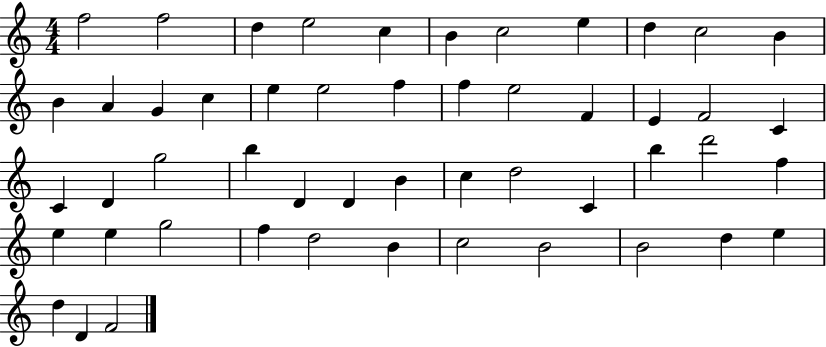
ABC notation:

X:1
T:
M:4/4
L:1/8
K:C
f4 f4 | d2 e4 c2 | B2 c4 e2 | d2 c4 B2 |
B2 A2 G2 c2 | e2 e4 f2 | f2 e4 F2 | E2 F4 C2 |
C2 D2 g4 | b2 D2 D2 B2 | c2 d4 C2 | b2 d'4 f2 |
e2 e2 g4 | f2 d4 B2 | c4 B4 | B4 d2 e2 |
d2 D2 F4 |]